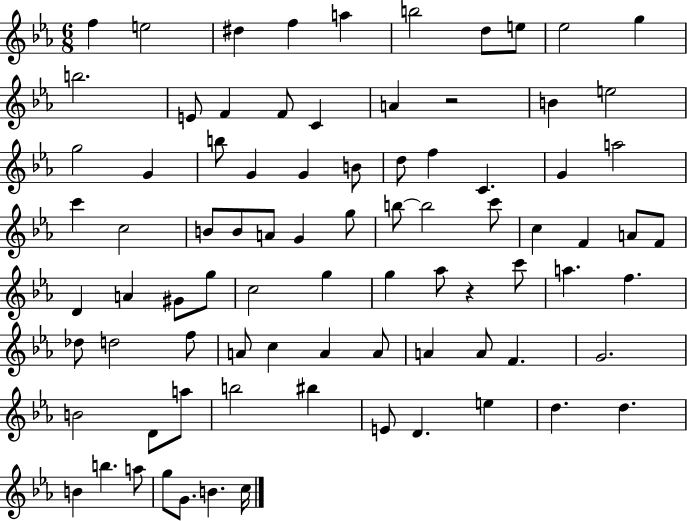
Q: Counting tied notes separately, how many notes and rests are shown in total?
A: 84